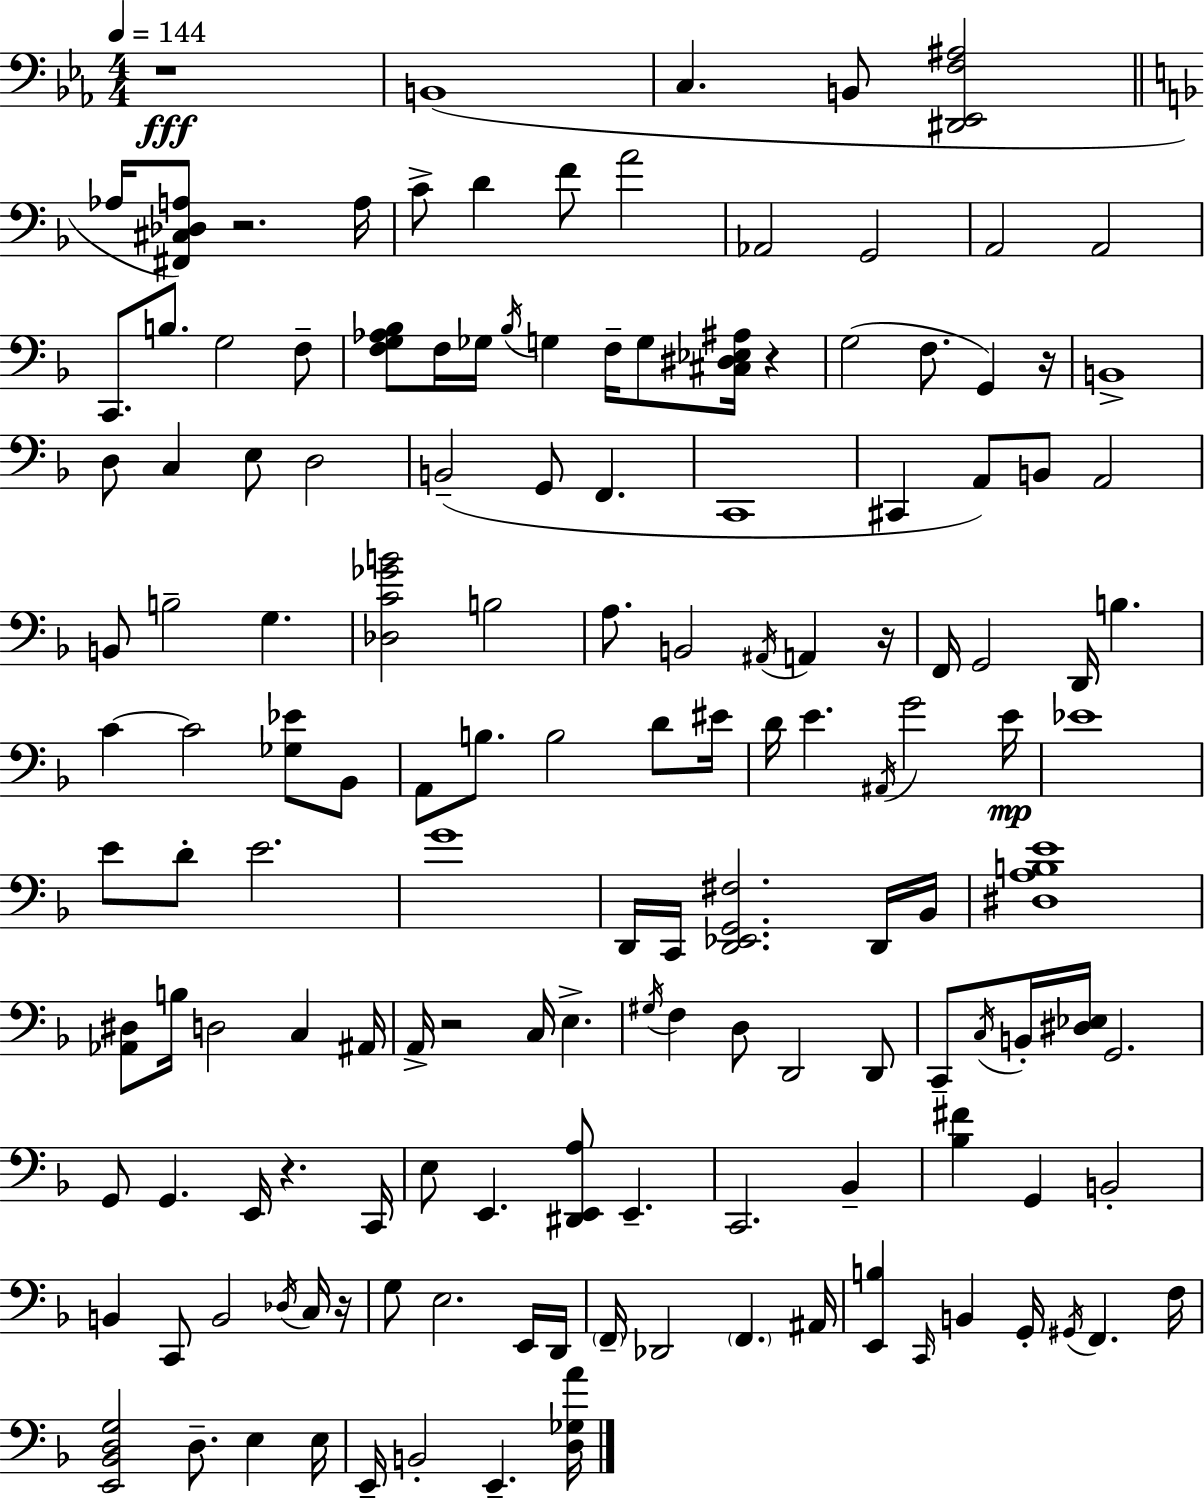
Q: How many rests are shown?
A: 8